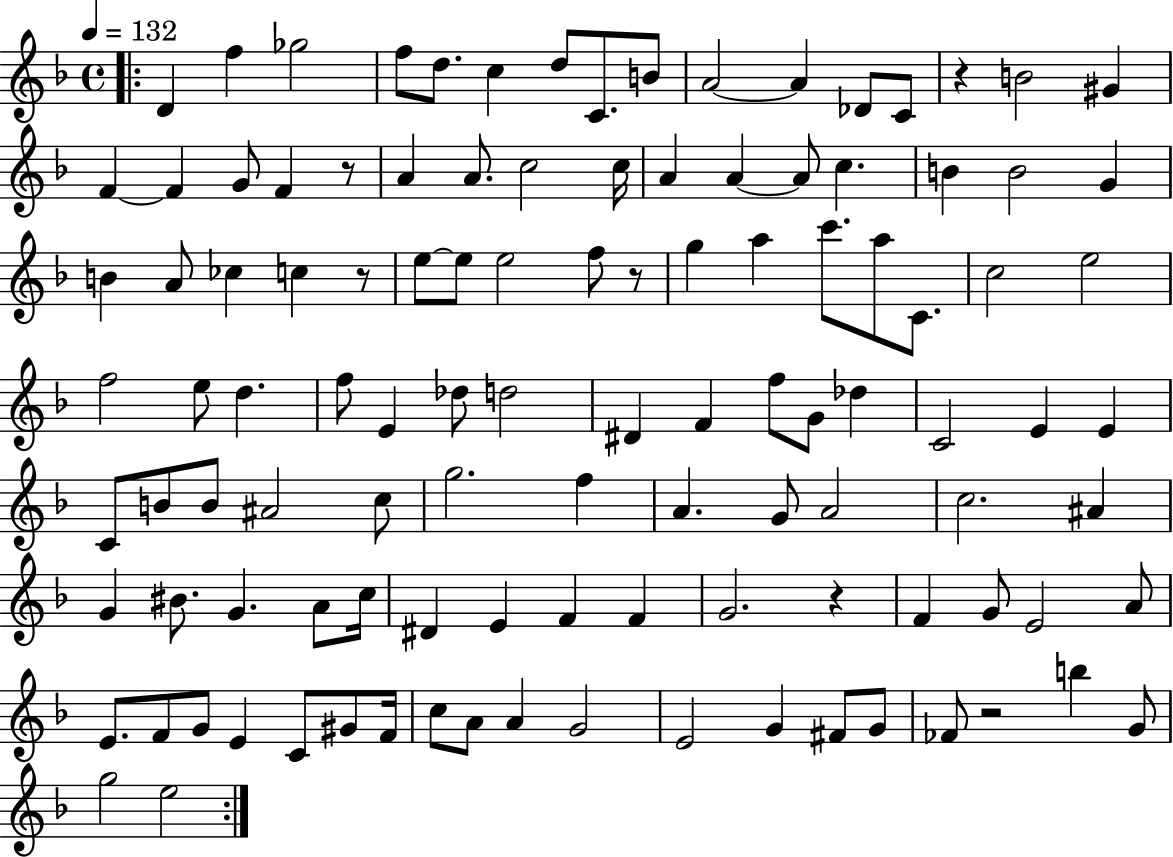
{
  \clef treble
  \time 4/4
  \defaultTimeSignature
  \key f \major
  \tempo 4 = 132
  \repeat volta 2 { \bar ".|:" d'4 f''4 ges''2 | f''8 d''8. c''4 d''8 c'8. b'8 | a'2~ a'4 des'8 c'8 | r4 b'2 gis'4 | \break f'4~ f'4 g'8 f'4 r8 | a'4 a'8. c''2 c''16 | a'4 a'4~ a'8 c''4. | b'4 b'2 g'4 | \break b'4 a'8 ces''4 c''4 r8 | e''8~ e''8 e''2 f''8 r8 | g''4 a''4 c'''8. a''8 c'8. | c''2 e''2 | \break f''2 e''8 d''4. | f''8 e'4 des''8 d''2 | dis'4 f'4 f''8 g'8 des''4 | c'2 e'4 e'4 | \break c'8 b'8 b'8 ais'2 c''8 | g''2. f''4 | a'4. g'8 a'2 | c''2. ais'4 | \break g'4 bis'8. g'4. a'8 c''16 | dis'4 e'4 f'4 f'4 | g'2. r4 | f'4 g'8 e'2 a'8 | \break e'8. f'8 g'8 e'4 c'8 gis'8 f'16 | c''8 a'8 a'4 g'2 | e'2 g'4 fis'8 g'8 | fes'8 r2 b''4 g'8 | \break g''2 e''2 | }
}